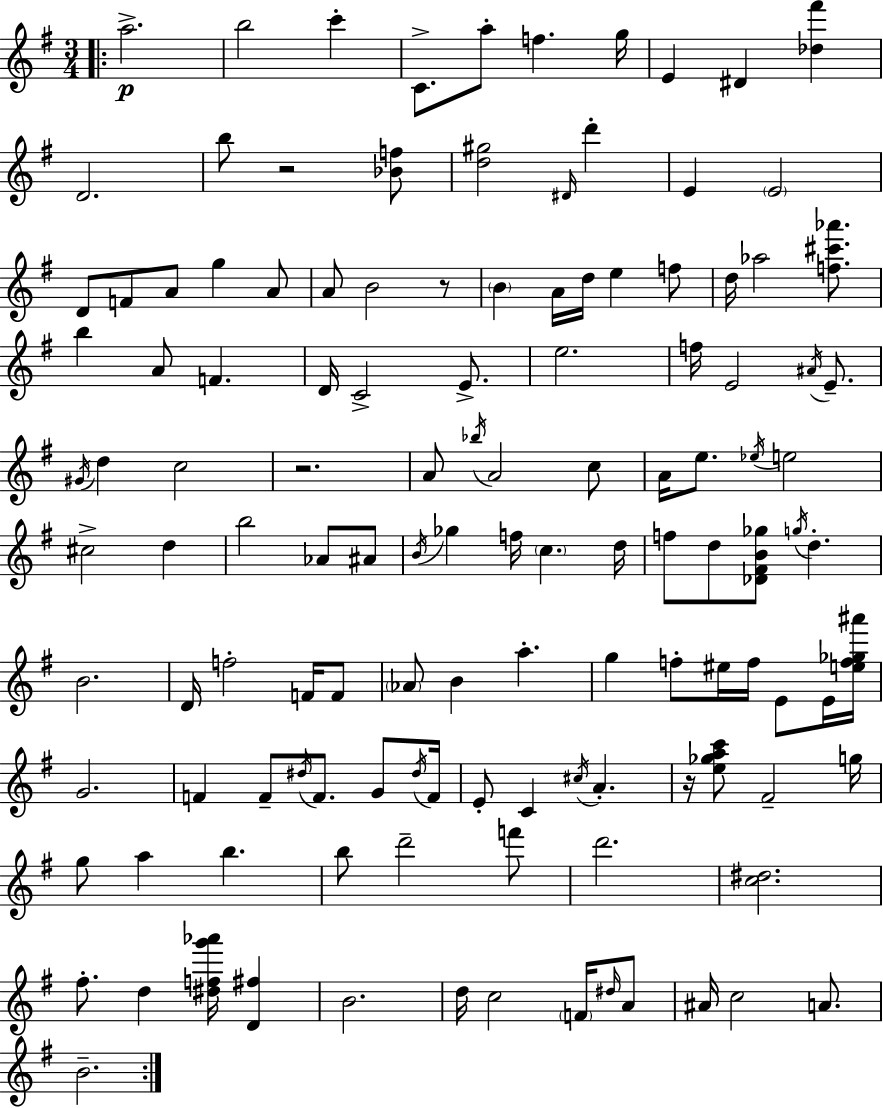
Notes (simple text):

A5/h. B5/h C6/q C4/e. A5/e F5/q. G5/s E4/q D#4/q [Db5,F#6]/q D4/h. B5/e R/h [Bb4,F5]/e [D5,G#5]/h {D#4/s} D6/q E4/q E4/h D4/e F4/e A4/e G5/q A4/e A4/e B4/h R/e B4/q A4/s D5/s E5/q F5/e D5/s Ab5/h [F5,C#6,Ab6]/e. B5/q A4/e F4/q. D4/s C4/h E4/e. E5/h. F5/s E4/h {A#4/s} E4/e. {G#4/s} D5/q C5/h R/h. A4/e {Bb5/s} A4/h C5/e A4/s E5/e. {Eb5/s} E5/h C#5/h D5/q B5/h Ab4/e A#4/e {B4/s} Gb5/q F5/s C5/q. D5/s F5/e D5/e [Db4,F#4,B4,Gb5]/e {G5/s} D5/q. B4/h. D4/s F5/h F4/s F4/e Ab4/e B4/q A5/q. G5/q F5/e E#5/s F5/s E4/e E4/s [E5,F5,Gb5,A#6]/s G4/h. F4/q F4/e {D#5/s} F4/e. G4/e {D#5/s} F4/s E4/e C4/q {C#5/s} A4/q. R/s [E5,Gb5,A5,C6]/e F#4/h G5/s G5/e A5/q B5/q. B5/e D6/h F6/e D6/h. [C5,D#5]/h. F#5/e. D5/q [D#5,F5,G6,Ab6]/s [D4,F#5]/q B4/h. D5/s C5/h F4/s {D#5/s} A4/e A#4/s C5/h A4/e. B4/h.